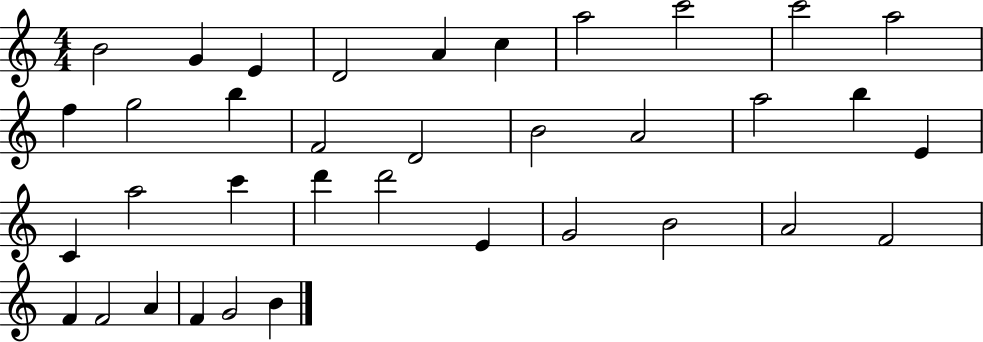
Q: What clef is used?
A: treble